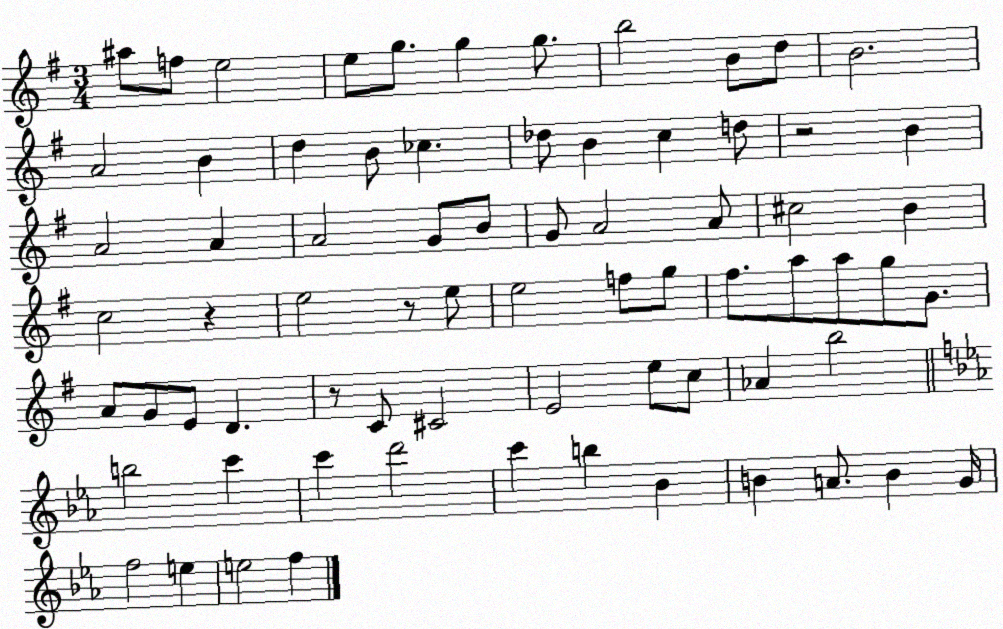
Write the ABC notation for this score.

X:1
T:
M:3/4
L:1/8
K:G
^a =f e4 | e g3/2 g2 g3/2 | b4 B d | B6 |
A4 B2 | d2 B _c3 | _d B2 c2 =d | z4 B2 |
A4 A2 | A4 G B | G A4 A | ^c4 B2 |
c4 z2 | e4 z e | e4 =f g | f3/2 a a g G3/2 |
A G E D3 | z C ^C4 | E4 e c | _A2 b4 ||
K:Cm
=b4 c'2 | c'2 d'4 | c'2 =b2 _B2 | =B2 =A3/2 =B2 G/2 |
f4 =e2 | =e4 f2 |]